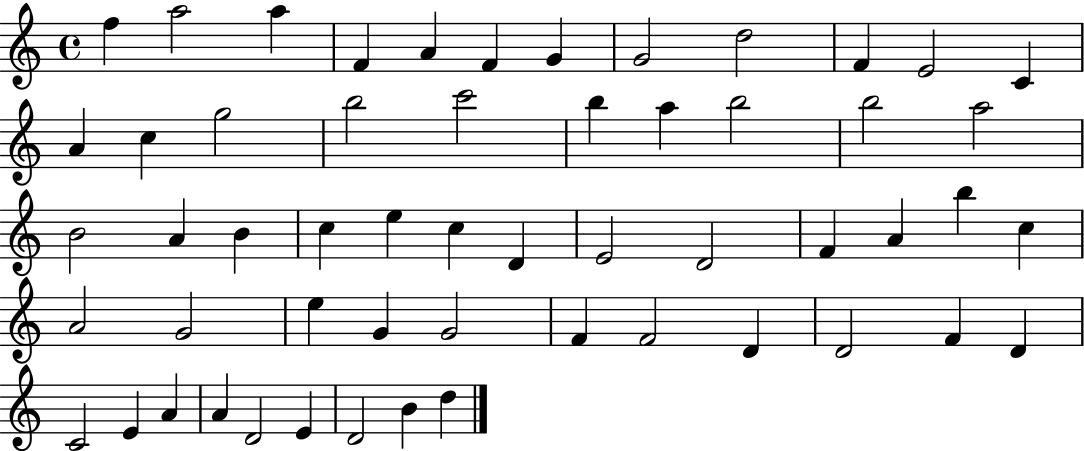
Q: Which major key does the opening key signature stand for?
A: C major